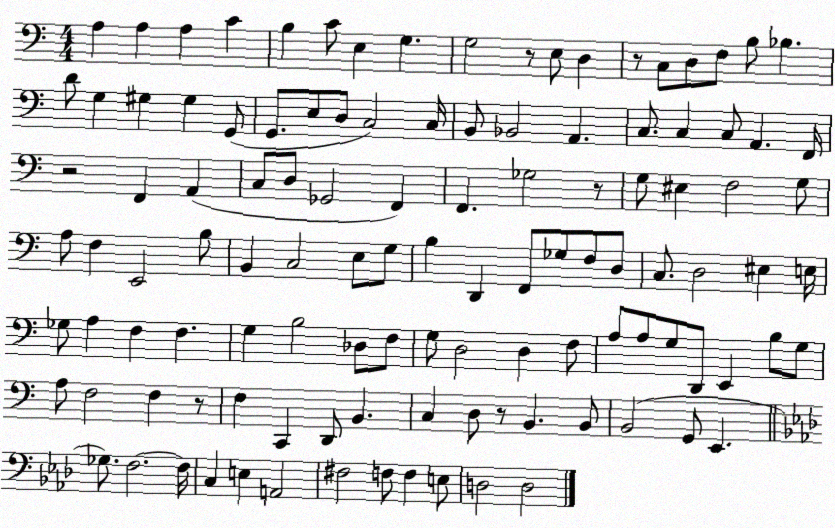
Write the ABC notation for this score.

X:1
T:
M:4/4
L:1/8
K:C clef=bass
A,2 A,2 A,2 C2 | B,2 C E,2 G,3 | G,4 z E, D,2 | z C, D, F, B, _B,3 |
D G,2 ^G,2 ^G,2 (=G,, | G,,3/2 E, D, C,4) C,/2 | B,, _B,,4 A,,3 | C,3/2 C,2 C, A,,3 F,,/2 |
z4 F,,2 (A,,2 | C, D, _G,,4 F,,2) | F,,3 _G,4 z | G, ^E,2 F,4 G, |
A, F,2 E,,4 B, | B,,2 C,4 E, G, | B,2 D,,2 F,, _G, F, D, | C,3/2 D,4 ^E,2 =E,/2 |
_G, A,2 F,2 F,3 | G,2 B,4 _D, F, | G, D,4 D,2 F, | A, A, G, D,, E,,2 B, G, |
A, F,4 F,2 z | F,2 C,,2 D,, B,,3 | C,2 D, z B,,3 B,, | (B,,4 G,, E,,3 ||
K:Fm clef=bass
_G,3/2) F,6- F,/2 | C,2 =E,2 =A,,4 | ^F,4 =F, =F,2 =E, | =D,4 =D,4 |]